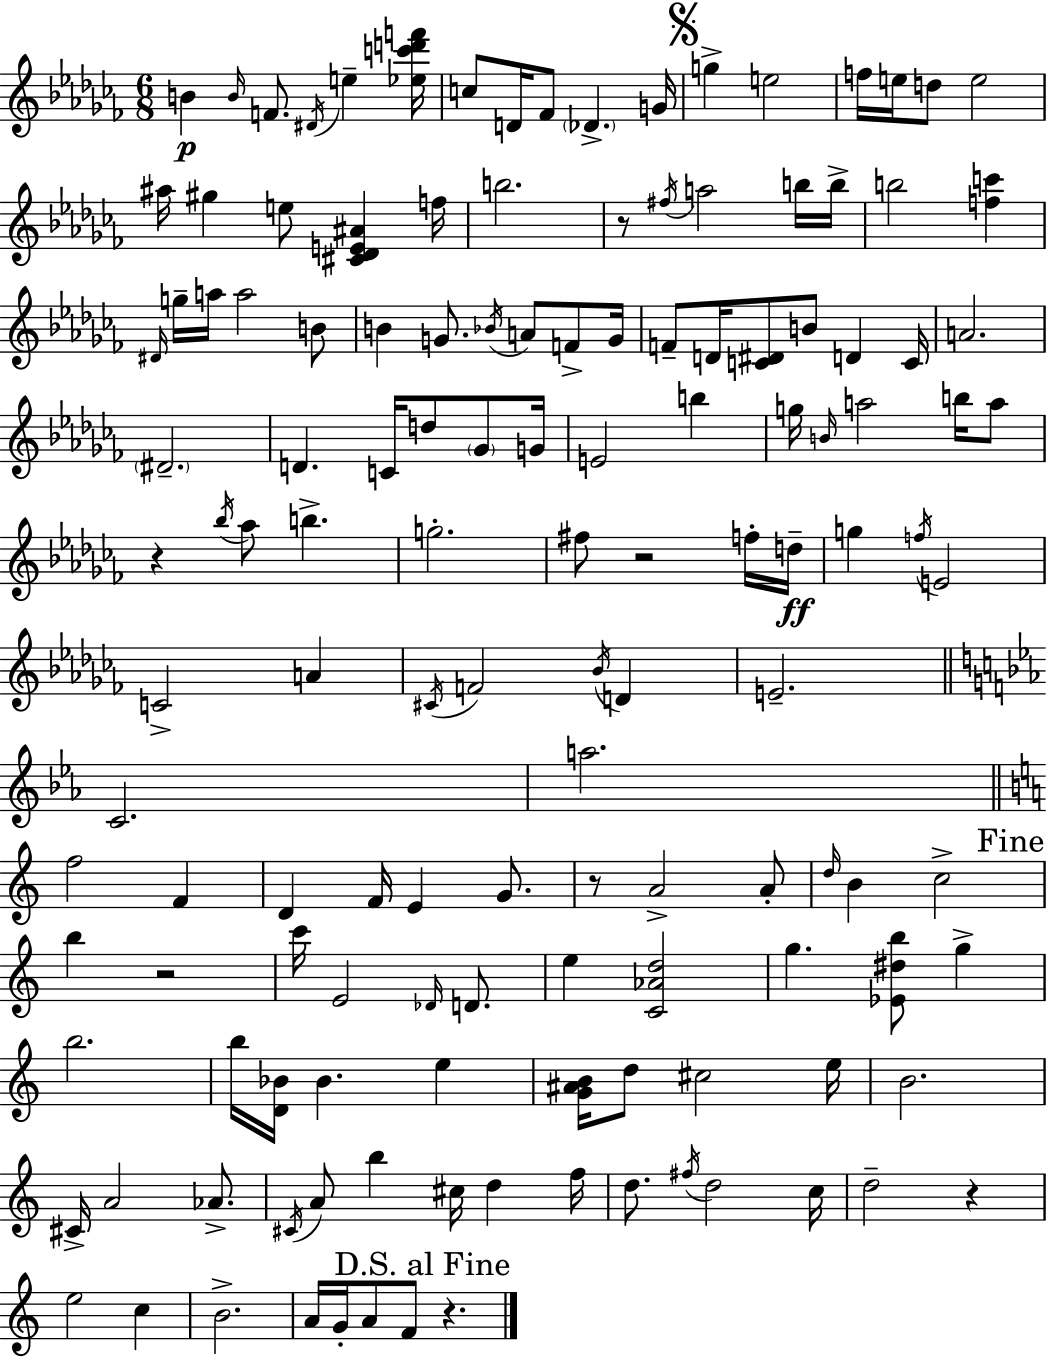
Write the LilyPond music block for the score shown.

{
  \clef treble
  \numericTimeSignature
  \time 6/8
  \key aes \minor
  b'4\p \grace { b'16 } f'8. \acciaccatura { dis'16 } e''4-- <ees'' c''' d''' f'''>16 | c''8 d'16 fes'8 \parenthesize des'4.-> g'16 | \mark \markup { \musicglyph "scripts.segno" } g''4-> e''2 | f''16 e''16 d''8 e''2 | \break ais''16 gis''4 e''8 <cis' des' e' ais'>4 f''16 | b''2. | r8 \acciaccatura { fis''16 } a''2 b''16 b''16-> | b''2 <f'' c'''>4 | \break \grace { dis'16 } g''16-- a''16 a''2 b'8 | b'4 g'8. \acciaccatura { bes'16 } a'8 f'8-> g'16 | f'8-- d'16 <c' dis'>8 b'8 d'4 c'16 | a'2. | \break \parenthesize dis'2.-- | d'4. c'16 d''8 \parenthesize ges'8 g'16 | e'2 b''4 | g''16 \grace { b'16 } a''2 b''16 a''8 | \break r4 \acciaccatura { bes''16 } aes''8 b''4.-> | g''2.-. | fis''8 r2 f''16-. d''16--\ff | g''4 \acciaccatura { f''16 } e'2 | \break c'2-> a'4 | \acciaccatura { cis'16 } f'2 \acciaccatura { bes'16 } d'4 | e'2.-- | \bar "||" \break \key ees \major c'2. | a''2. | \bar "||" \break \key c \major f''2 f'4 | d'4 f'16 e'4 g'8. | r8 a'2-> a'8-. | \grace { d''16 } b'4 c''2-> | \break \once \override Score.RehearsalMark.break-visibility = #begin-of-line-invisible \once \override Score.RehearsalMark.self-alignment-X = #RIGHT \mark "Fine" b''4 r2 | c'''16 e'2 \grace { des'16 } d'8. | e''4 <c' aes' d''>2 | g''4. <ees' dis'' b''>8 g''4-> | \break b''2. | b''16 <d' bes'>16 bes'4. e''4 | <g' ais' b'>16 d''8 cis''2 e''16 | b'2. | \break cis'16-> a'2 aes'8.-> | \acciaccatura { cis'16 } a'8 b''4 cis''16 d''4 f''16 | d''8. \acciaccatura { fis''16 } d''2 c''16 | d''2-- r4 | \break e''2 c''4 | b'2.-> | a'16 g'16-. a'8 f'8 r4. | \once \override Score.RehearsalMark.break-visibility = #begin-of-line-invisible \once \override Score.RehearsalMark.self-alignment-X = #RIGHT \mark "D.S. al Fine" \bar "|."
}